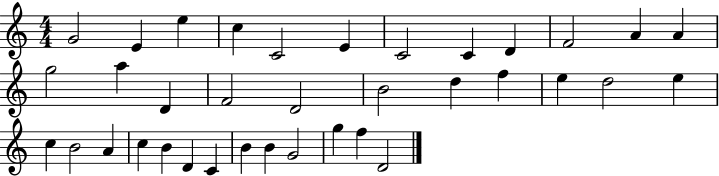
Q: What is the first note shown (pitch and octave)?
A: G4